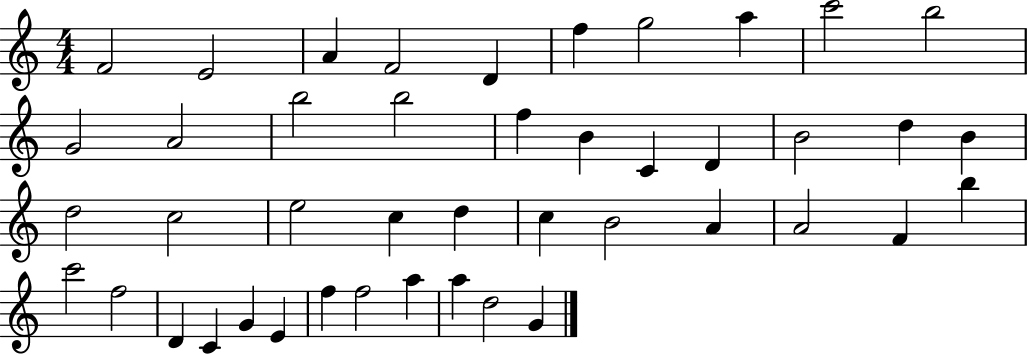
{
  \clef treble
  \numericTimeSignature
  \time 4/4
  \key c \major
  f'2 e'2 | a'4 f'2 d'4 | f''4 g''2 a''4 | c'''2 b''2 | \break g'2 a'2 | b''2 b''2 | f''4 b'4 c'4 d'4 | b'2 d''4 b'4 | \break d''2 c''2 | e''2 c''4 d''4 | c''4 b'2 a'4 | a'2 f'4 b''4 | \break c'''2 f''2 | d'4 c'4 g'4 e'4 | f''4 f''2 a''4 | a''4 d''2 g'4 | \break \bar "|."
}